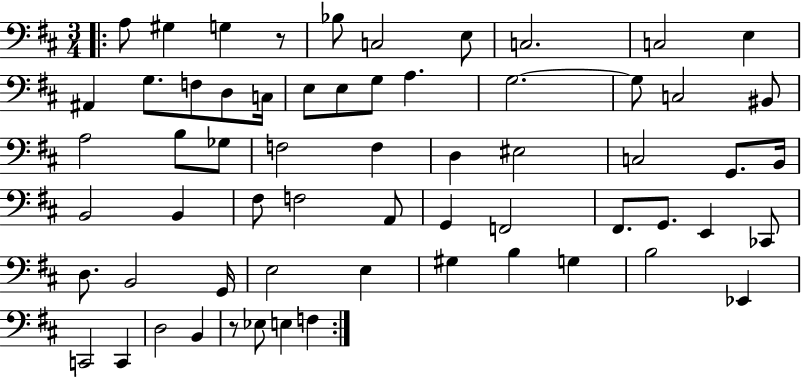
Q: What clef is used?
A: bass